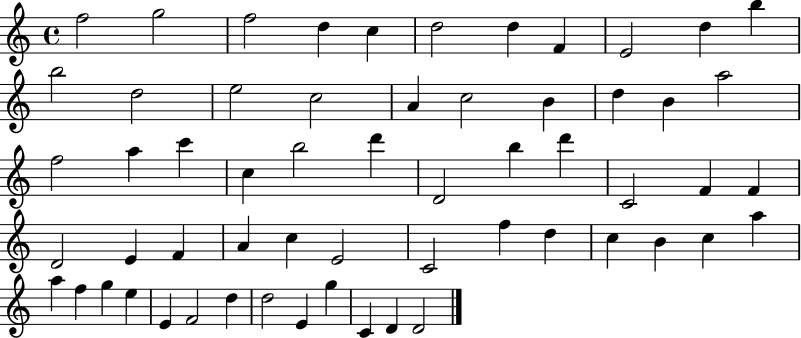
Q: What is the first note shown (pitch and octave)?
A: F5